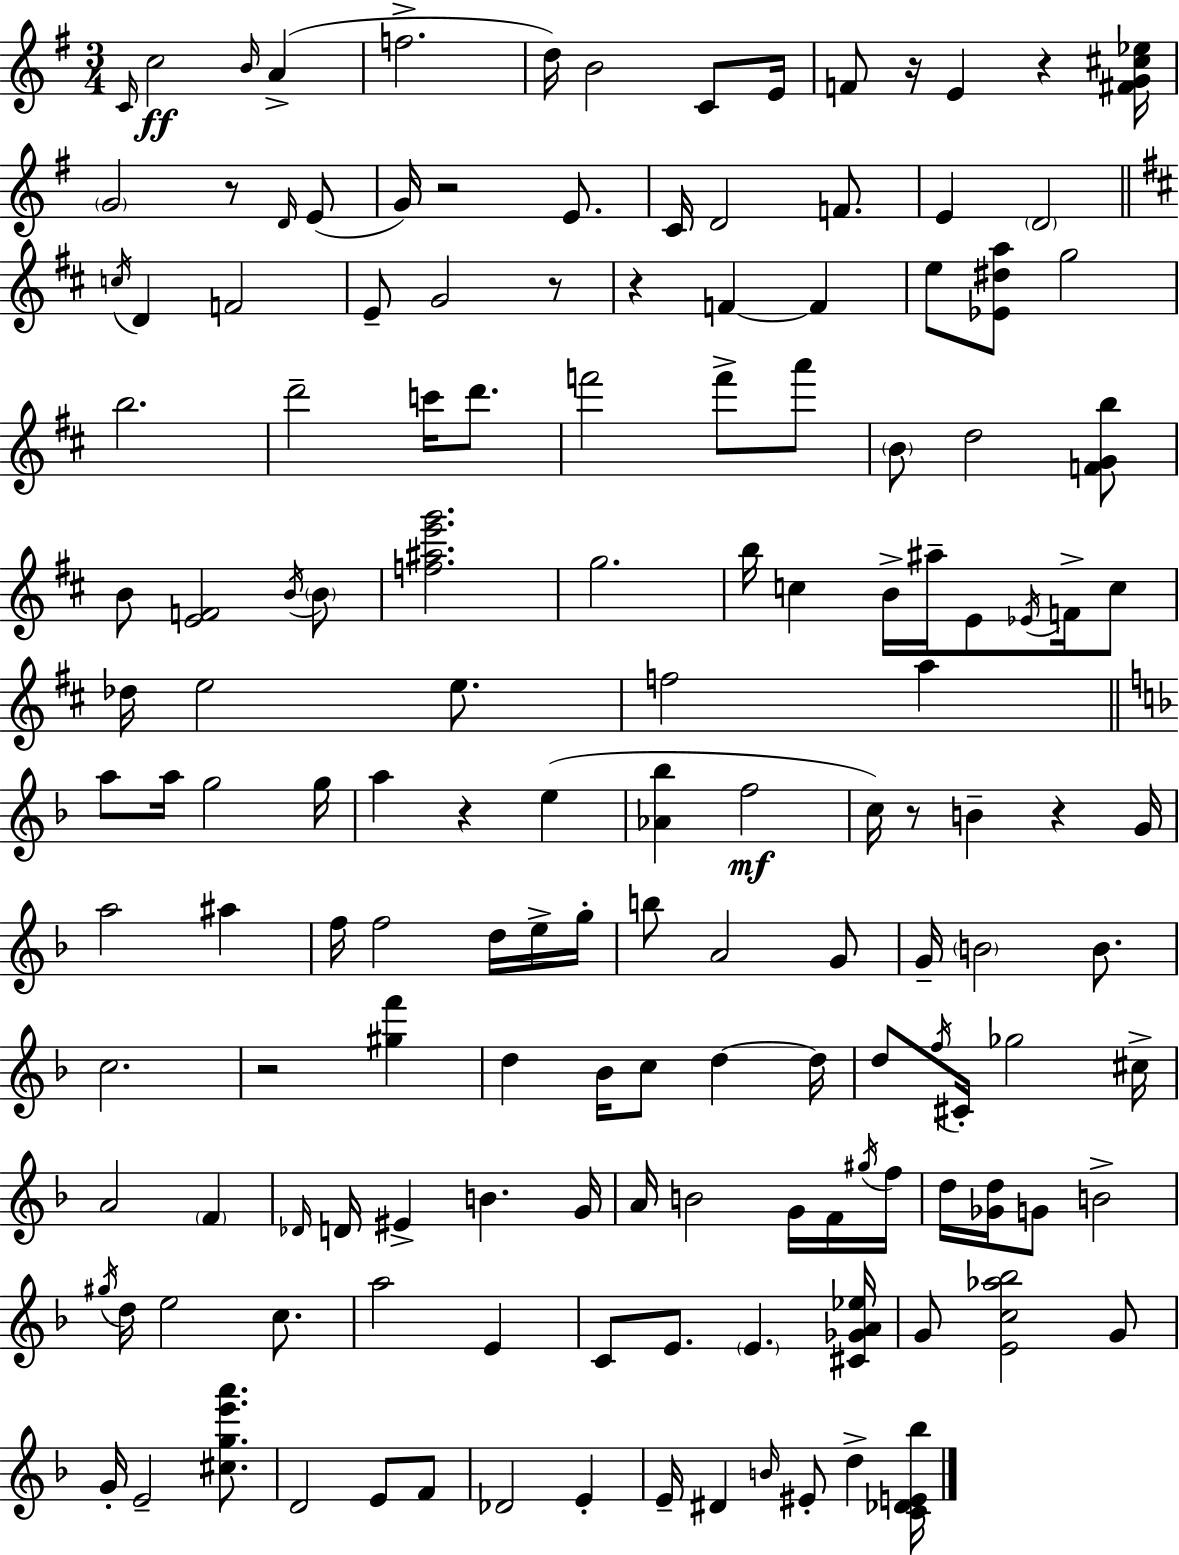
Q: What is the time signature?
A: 3/4